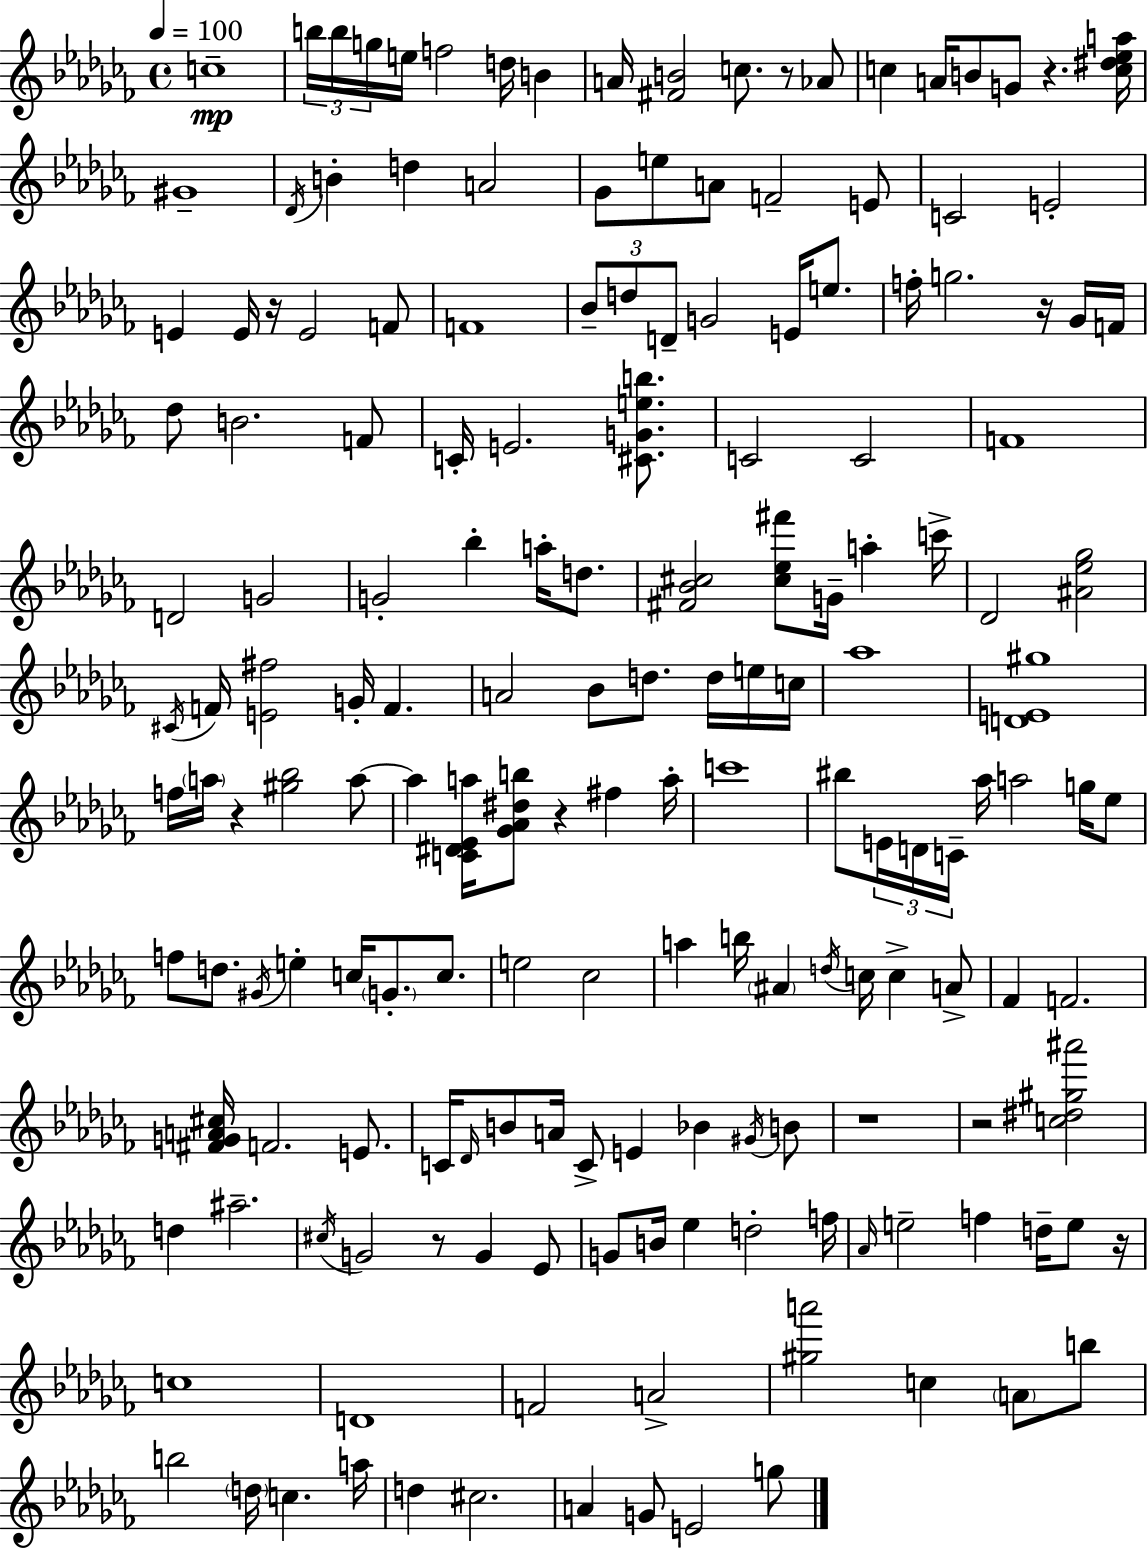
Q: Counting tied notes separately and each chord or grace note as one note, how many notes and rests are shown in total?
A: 172